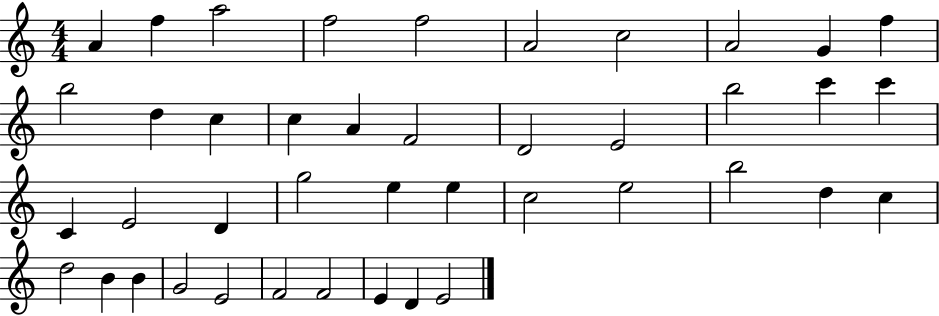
A4/q F5/q A5/h F5/h F5/h A4/h C5/h A4/h G4/q F5/q B5/h D5/q C5/q C5/q A4/q F4/h D4/h E4/h B5/h C6/q C6/q C4/q E4/h D4/q G5/h E5/q E5/q C5/h E5/h B5/h D5/q C5/q D5/h B4/q B4/q G4/h E4/h F4/h F4/h E4/q D4/q E4/h